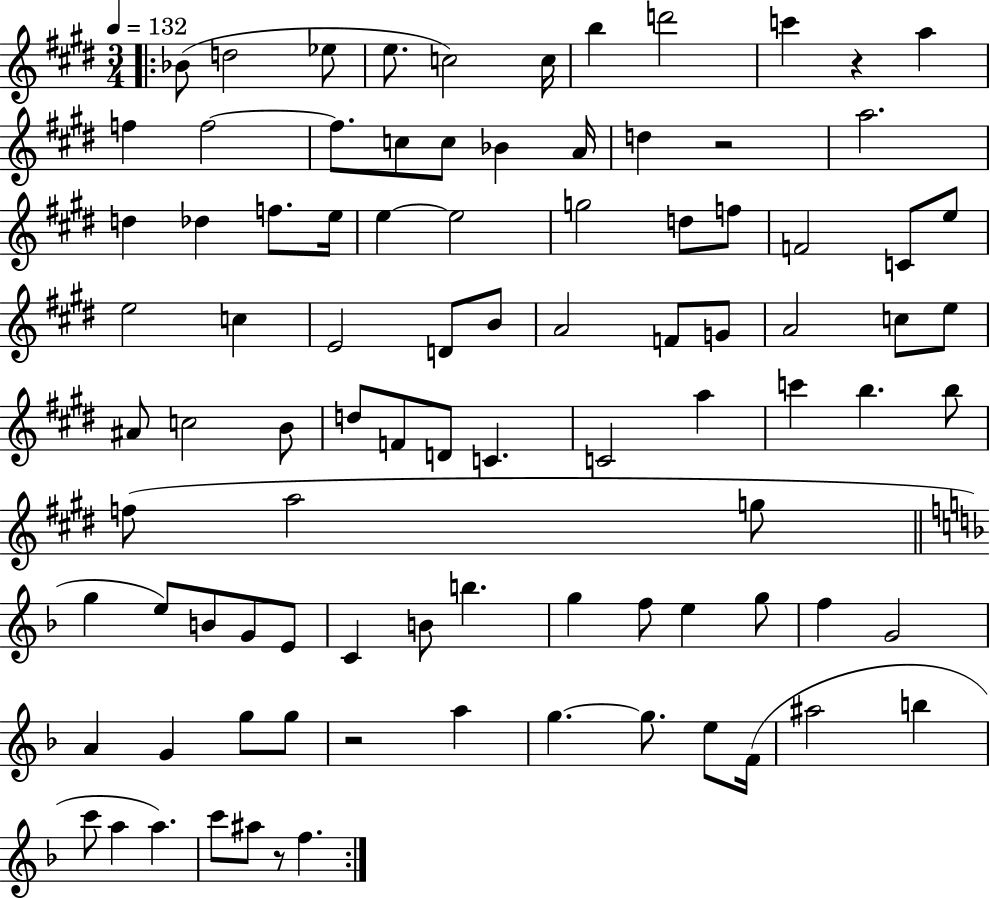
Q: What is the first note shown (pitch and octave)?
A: Bb4